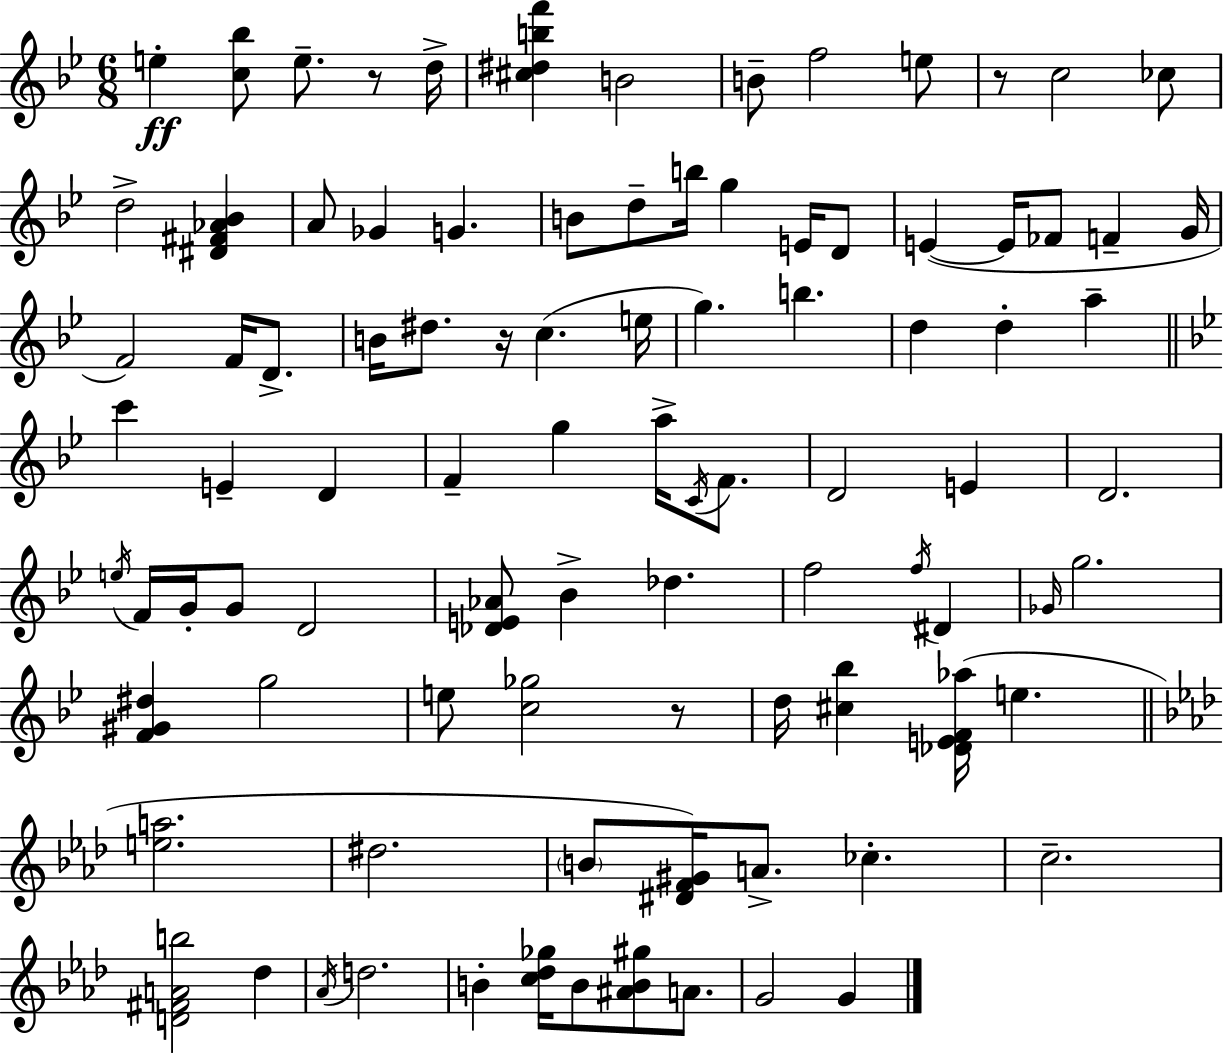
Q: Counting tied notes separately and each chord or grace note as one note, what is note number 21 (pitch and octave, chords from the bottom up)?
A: E4